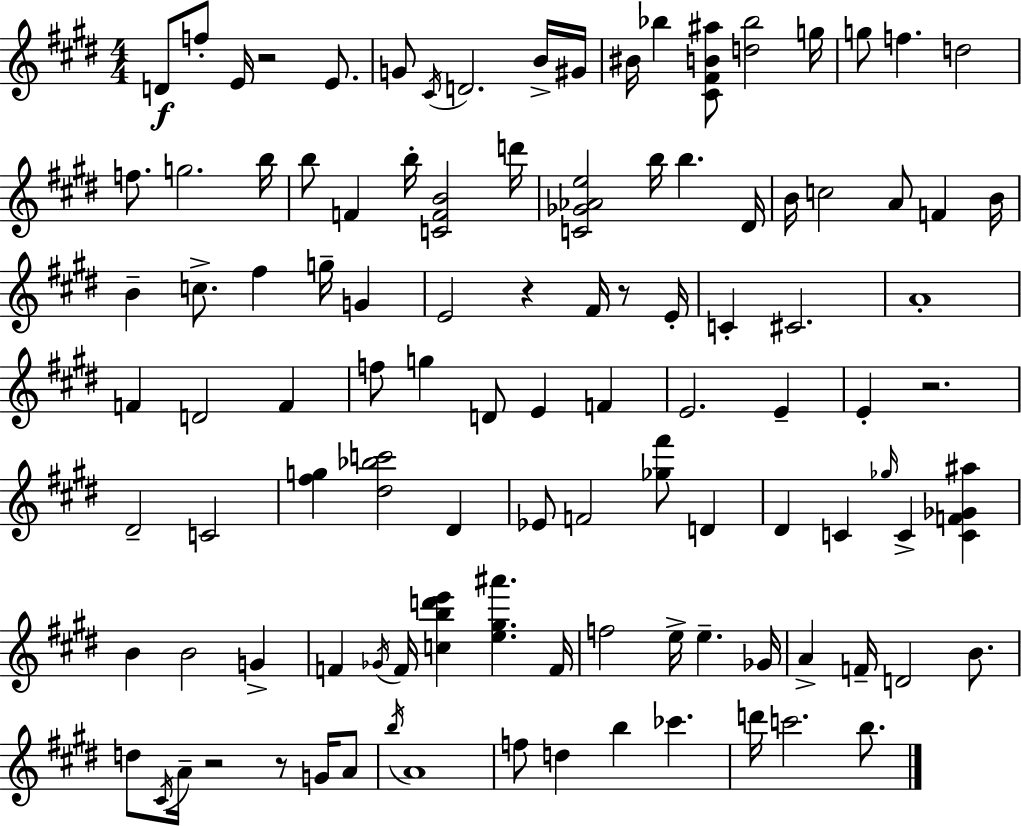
D4/e F5/e E4/s R/h E4/e. G4/e {C#4/s} D4/h. B4/s G#4/s B#4/s Bb5/q [C#4,F#4,B4,A#5]/e [D5,Bb5]/h G5/s G5/e F5/q. D5/h F5/e. G5/h. B5/s B5/e F4/q B5/s [C4,F4,B4]/h D6/s [C4,Gb4,Ab4,E5]/h B5/s B5/q. D#4/s B4/s C5/h A4/e F4/q B4/s B4/q C5/e. F#5/q G5/s G4/q E4/h R/q F#4/s R/e E4/s C4/q C#4/h. A4/w F4/q D4/h F4/q F5/e G5/q D4/e E4/q F4/q E4/h. E4/q E4/q R/h. D#4/h C4/h [F#5,G5]/q [D#5,Bb5,C6]/h D#4/q Eb4/e F4/h [Gb5,F#6]/e D4/q D#4/q C4/q {Gb5/s} C4/q [C4,F4,Gb4,A#5]/q B4/q B4/h G4/q F4/q {Gb4/s} F4/s [C5,B5,D6,E6]/q [E5,G#5,A#6]/q. F4/s F5/h E5/s E5/q. Gb4/s A4/q F4/s D4/h B4/e. D5/e {C#4/s} A4/s R/h R/e G4/s A4/e {B5/s} A4/w F5/e D5/q B5/q Cb6/q. D6/s C6/h. B5/e.